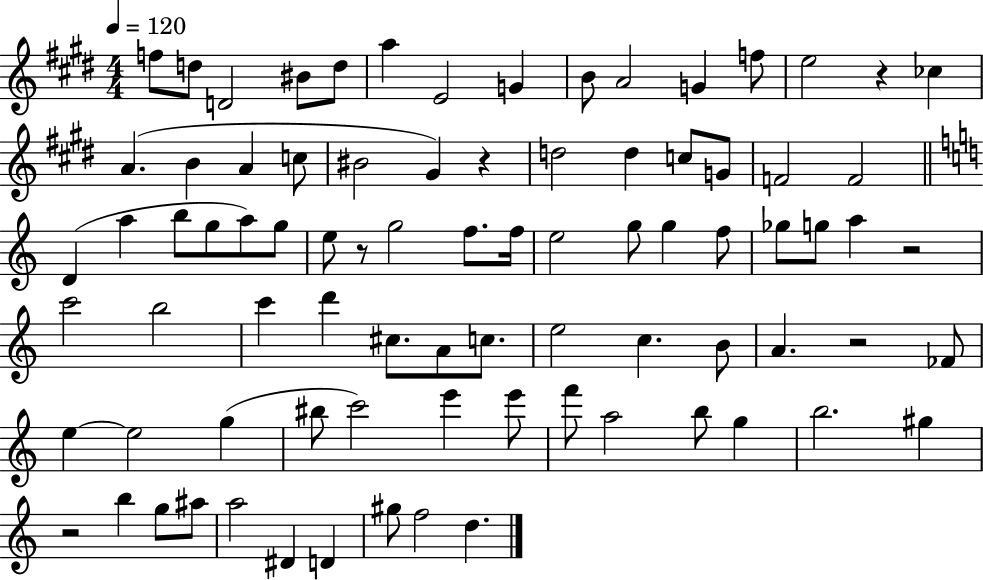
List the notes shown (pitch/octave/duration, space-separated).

F5/e D5/e D4/h B#4/e D5/e A5/q E4/h G4/q B4/e A4/h G4/q F5/e E5/h R/q Cb5/q A4/q. B4/q A4/q C5/e B#4/h G#4/q R/q D5/h D5/q C5/e G4/e F4/h F4/h D4/q A5/q B5/e G5/e A5/e G5/e E5/e R/e G5/h F5/e. F5/s E5/h G5/e G5/q F5/e Gb5/e G5/e A5/q R/h C6/h B5/h C6/q D6/q C#5/e. A4/e C5/e. E5/h C5/q. B4/e A4/q. R/h Fb4/e E5/q E5/h G5/q B#5/e C6/h E6/q E6/e F6/e A5/h B5/e G5/q B5/h. G#5/q R/h B5/q G5/e A#5/e A5/h D#4/q D4/q G#5/e F5/h D5/q.